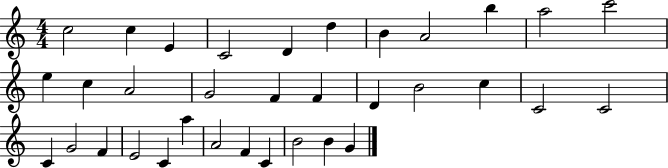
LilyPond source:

{
  \clef treble
  \numericTimeSignature
  \time 4/4
  \key c \major
  c''2 c''4 e'4 | c'2 d'4 d''4 | b'4 a'2 b''4 | a''2 c'''2 | \break e''4 c''4 a'2 | g'2 f'4 f'4 | d'4 b'2 c''4 | c'2 c'2 | \break c'4 g'2 f'4 | e'2 c'4 a''4 | a'2 f'4 c'4 | b'2 b'4 g'4 | \break \bar "|."
}